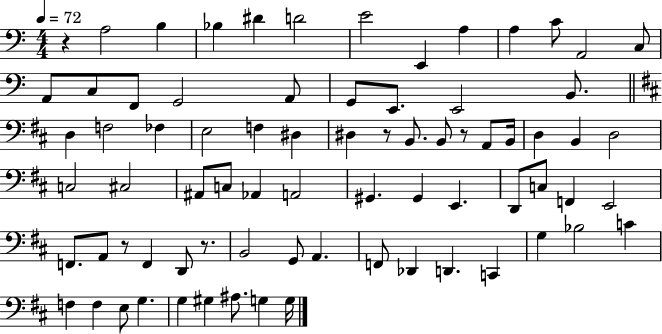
{
  \clef bass
  \numericTimeSignature
  \time 4/4
  \key c \major
  \tempo 4 = 72
  r4 a2 b4 | bes4 dis'4 d'2 | e'2 e,4 a4 | a4 c'8 a,2 c8 | \break a,8 c8 f,8 g,2 a,8 | g,8 e,8. e,2 b,8. | \bar "||" \break \key d \major d4 f2 fes4 | e2 f4 dis4 | dis4 r8 b,8. b,8 r8 a,8 b,16 | d4 b,4 d2 | \break c2 cis2 | ais,8 c8 aes,4 a,2 | gis,4. gis,4 e,4. | d,8 c8 f,4 e,2 | \break f,8. a,8 r8 f,4 d,8 r8. | b,2 g,8 a,4. | f,8 des,4 d,4. c,4 | g4 bes2 c'4 | \break f4 f4 e8 g4. | g4 gis4 ais8. g4 g16 | \bar "|."
}